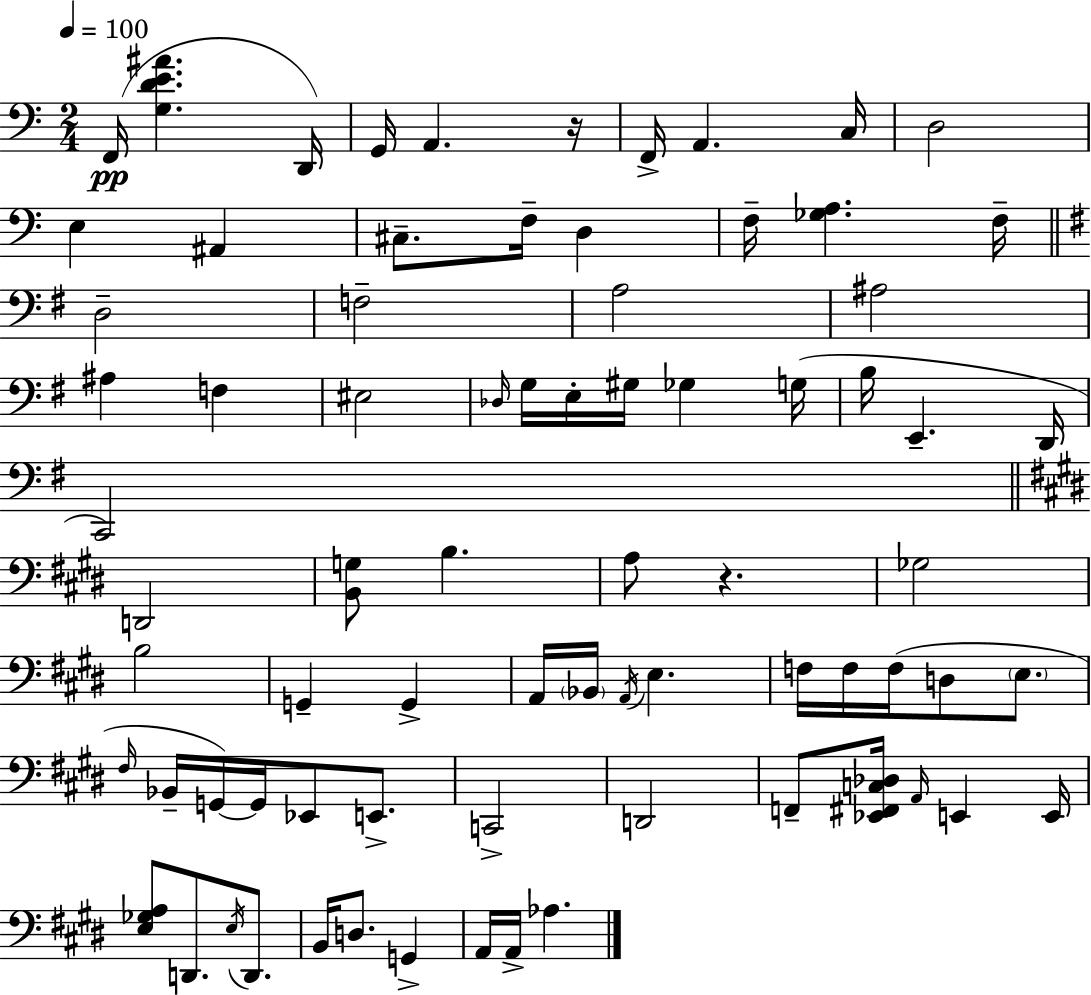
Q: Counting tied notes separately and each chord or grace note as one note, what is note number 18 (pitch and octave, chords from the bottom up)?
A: D3